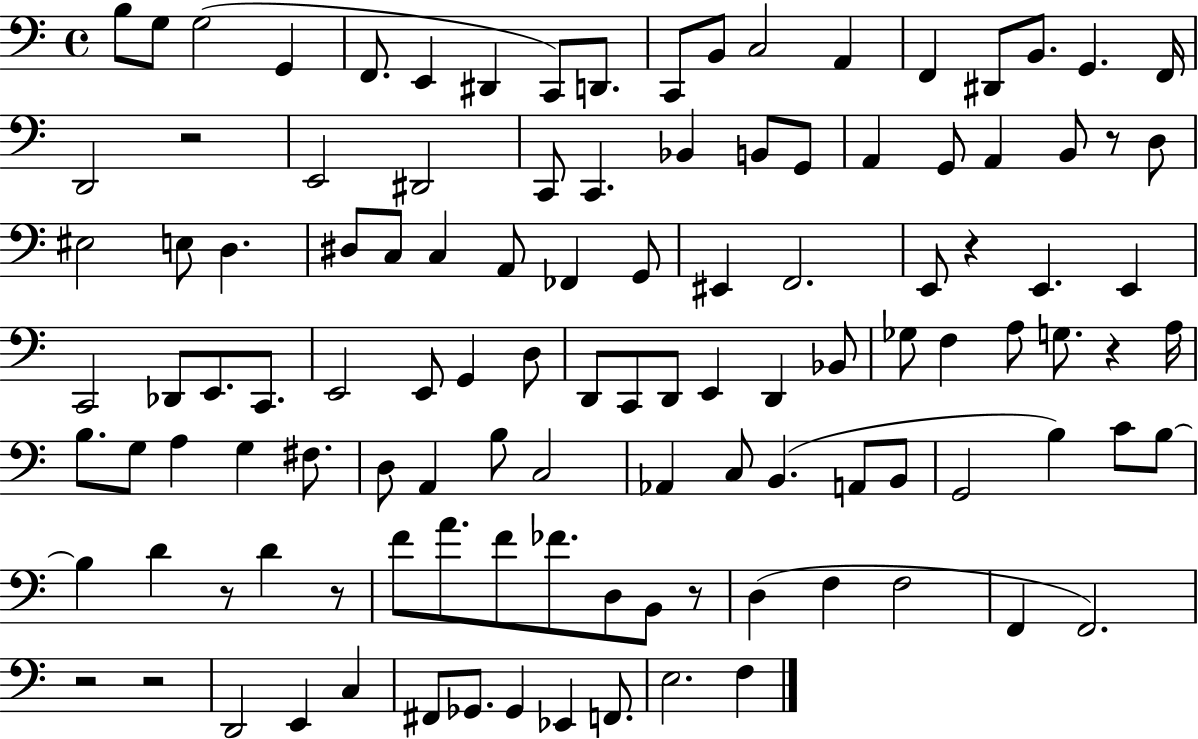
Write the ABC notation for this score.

X:1
T:
M:C
L:1/8
K:C clef=bass
B, G, (G,4 G,,2 | F,,3/2 E,,2 ^D,,2 C,,) =D,,3/2 | C,, B,, C,4 A,,2 | F,,2 ^D,, B,,3/2 G,,3 F,,/2 |
D,,4 z4 | E,,4 ^D,,4 | C,, C,,3 _B,,2 =B,, G,, | A,,2 G,, A,,2 B,, z D, |
^E,4 =E, D,3 | ^D, C, C,2 A,, _F,,2 G,, | ^E,,2 F,,6 | E,, z2 E,,3 E,,2 |
C,,4 _D,, E,,3/2 C,,3/2 | E,,4 E,, G,,2 D, | D,, C,, D,, E,,2 D,,2 _B,, | _G, F,2 A, =G,3/2 z2 A,/2 |
B,3/2 G, A,2 G,2 ^F,3/2 | D, A,,2 B, C,4 | _A,,2 C, (B,,3 =A,, B,, | G,,4 B,2) C B,- |
B,2 D2 z D2 z | F A3/2 F _F3/2 D, B,, z | (D,2 F,2 F,4 | F,,2 F,,6) |
z4 z4 | D,,4 E,,2 C,2 | ^F,, _G,,3/2 _G,,2 _E,,2 =F,,3/2 | E,6 F,2 |]